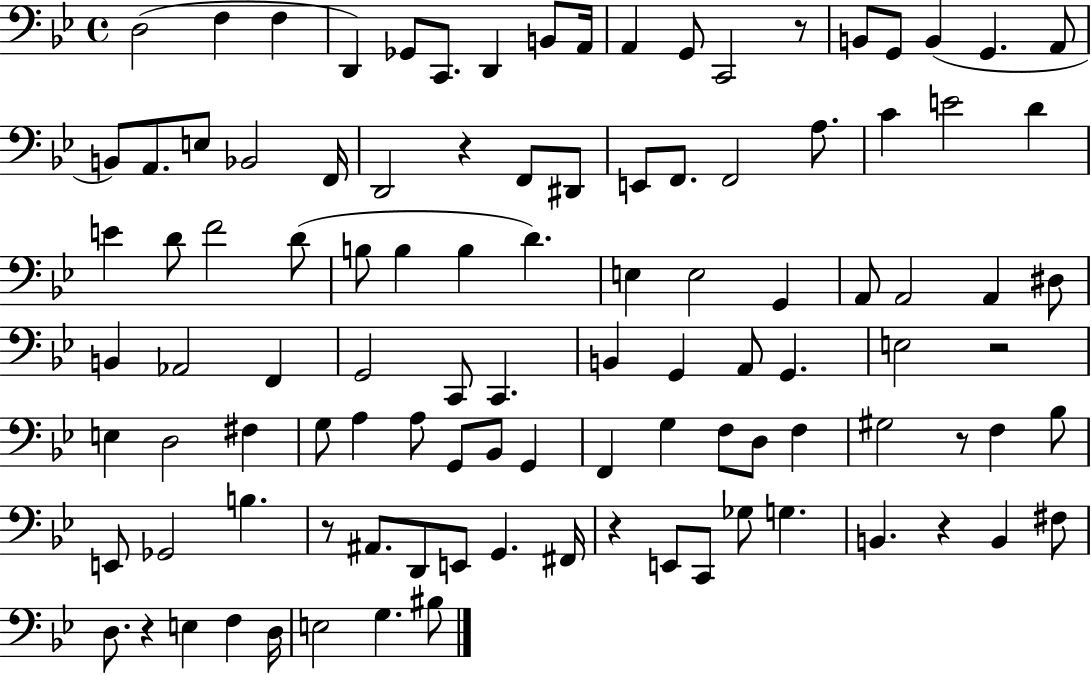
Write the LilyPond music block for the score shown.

{
  \clef bass
  \time 4/4
  \defaultTimeSignature
  \key bes \major
  d2( f4 f4 | d,4) ges,8 c,8. d,4 b,8 a,16 | a,4 g,8 c,2 r8 | b,8 g,8 b,4( g,4. a,8 | \break b,8) a,8. e8 bes,2 f,16 | d,2 r4 f,8 dis,8 | e,8 f,8. f,2 a8. | c'4 e'2 d'4 | \break e'4 d'8 f'2 d'8( | b8 b4 b4 d'4.) | e4 e2 g,4 | a,8 a,2 a,4 dis8 | \break b,4 aes,2 f,4 | g,2 c,8 c,4. | b,4 g,4 a,8 g,4. | e2 r2 | \break e4 d2 fis4 | g8 a4 a8 g,8 bes,8 g,4 | f,4 g4 f8 d8 f4 | gis2 r8 f4 bes8 | \break e,8 ges,2 b4. | r8 ais,8. d,8 e,8 g,4. fis,16 | r4 e,8 c,8 ges8 g4. | b,4. r4 b,4 fis8 | \break d8. r4 e4 f4 d16 | e2 g4. bis8 | \bar "|."
}